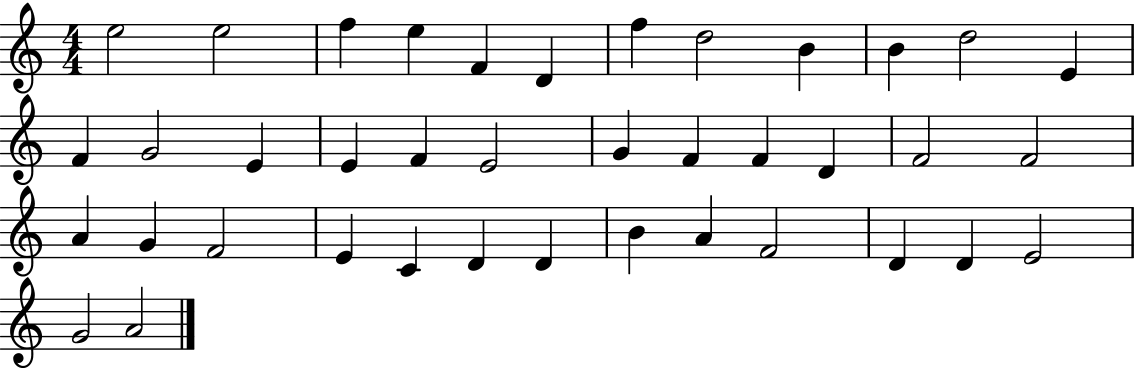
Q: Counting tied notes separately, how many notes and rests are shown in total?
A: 39